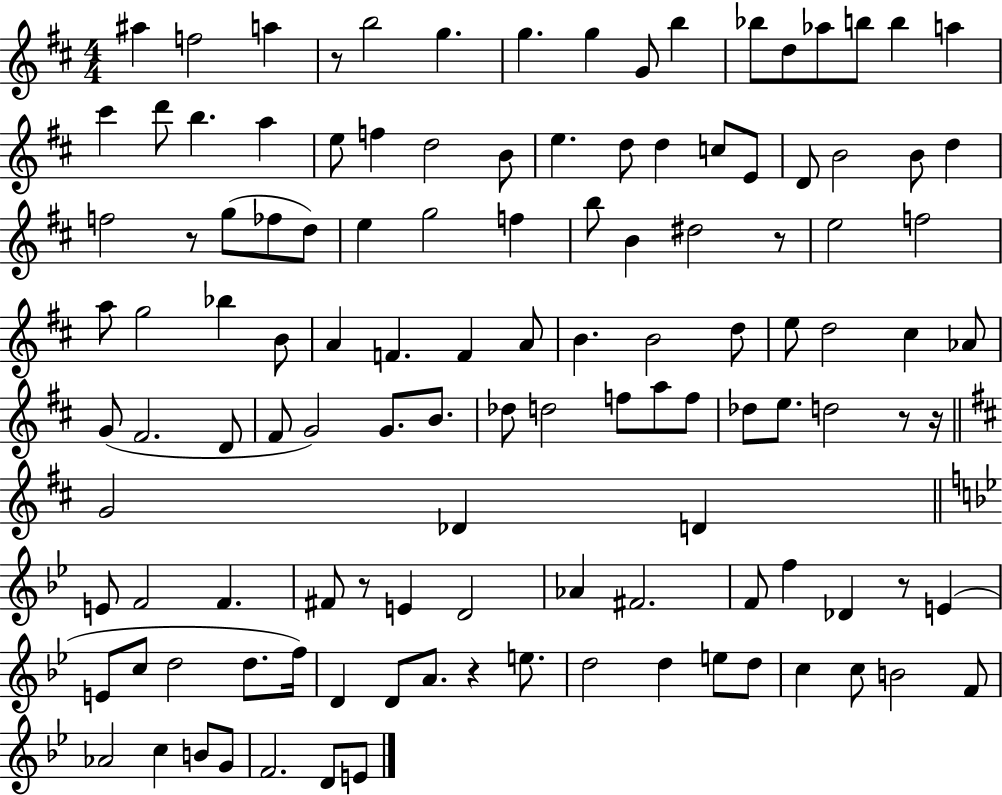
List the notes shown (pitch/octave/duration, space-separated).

A#5/q F5/h A5/q R/e B5/h G5/q. G5/q. G5/q G4/e B5/q Bb5/e D5/e Ab5/e B5/e B5/q A5/q C#6/q D6/e B5/q. A5/q E5/e F5/q D5/h B4/e E5/q. D5/e D5/q C5/e E4/e D4/e B4/h B4/e D5/q F5/h R/e G5/e Fb5/e D5/e E5/q G5/h F5/q B5/e B4/q D#5/h R/e E5/h F5/h A5/e G5/h Bb5/q B4/e A4/q F4/q. F4/q A4/e B4/q. B4/h D5/e E5/e D5/h C#5/q Ab4/e G4/e F#4/h. D4/e F#4/e G4/h G4/e. B4/e. Db5/e D5/h F5/e A5/e F5/e Db5/e E5/e. D5/h R/e R/s G4/h Db4/q D4/q E4/e F4/h F4/q. F#4/e R/e E4/q D4/h Ab4/q F#4/h. F4/e F5/q Db4/q R/e E4/q E4/e C5/e D5/h D5/e. F5/s D4/q D4/e A4/e. R/q E5/e. D5/h D5/q E5/e D5/e C5/q C5/e B4/h F4/e Ab4/h C5/q B4/e G4/e F4/h. D4/e E4/e